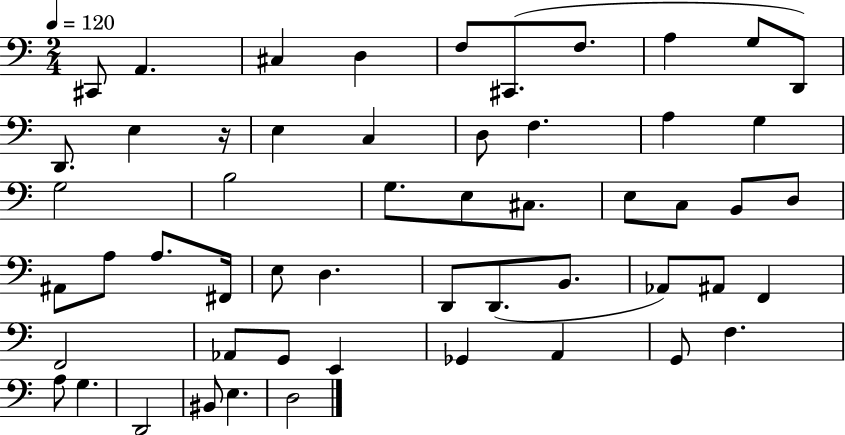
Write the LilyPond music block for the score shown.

{
  \clef bass
  \numericTimeSignature
  \time 2/4
  \key c \major
  \tempo 4 = 120
  cis,8 a,4. | cis4 d4 | f8 cis,8.( f8. | a4 g8 d,8) | \break d,8. e4 r16 | e4 c4 | d8 f4. | a4 g4 | \break g2 | b2 | g8. e8 cis8. | e8 c8 b,8 d8 | \break ais,8 a8 a8. fis,16 | e8 d4. | d,8 d,8.( b,8. | aes,8) ais,8 f,4 | \break f,2 | aes,8 g,8 e,4 | ges,4 a,4 | g,8 f4. | \break a8 g4. | d,2 | bis,8 e4. | d2 | \break \bar "|."
}